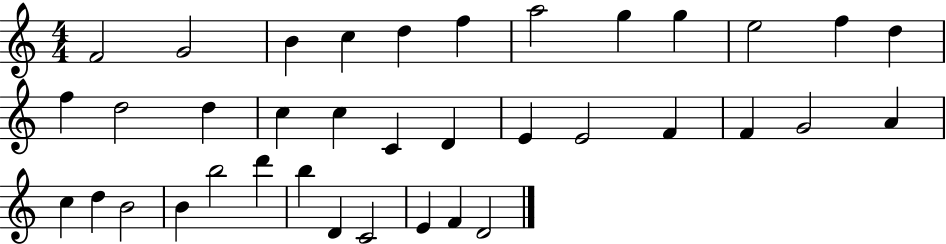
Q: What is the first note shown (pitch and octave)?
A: F4